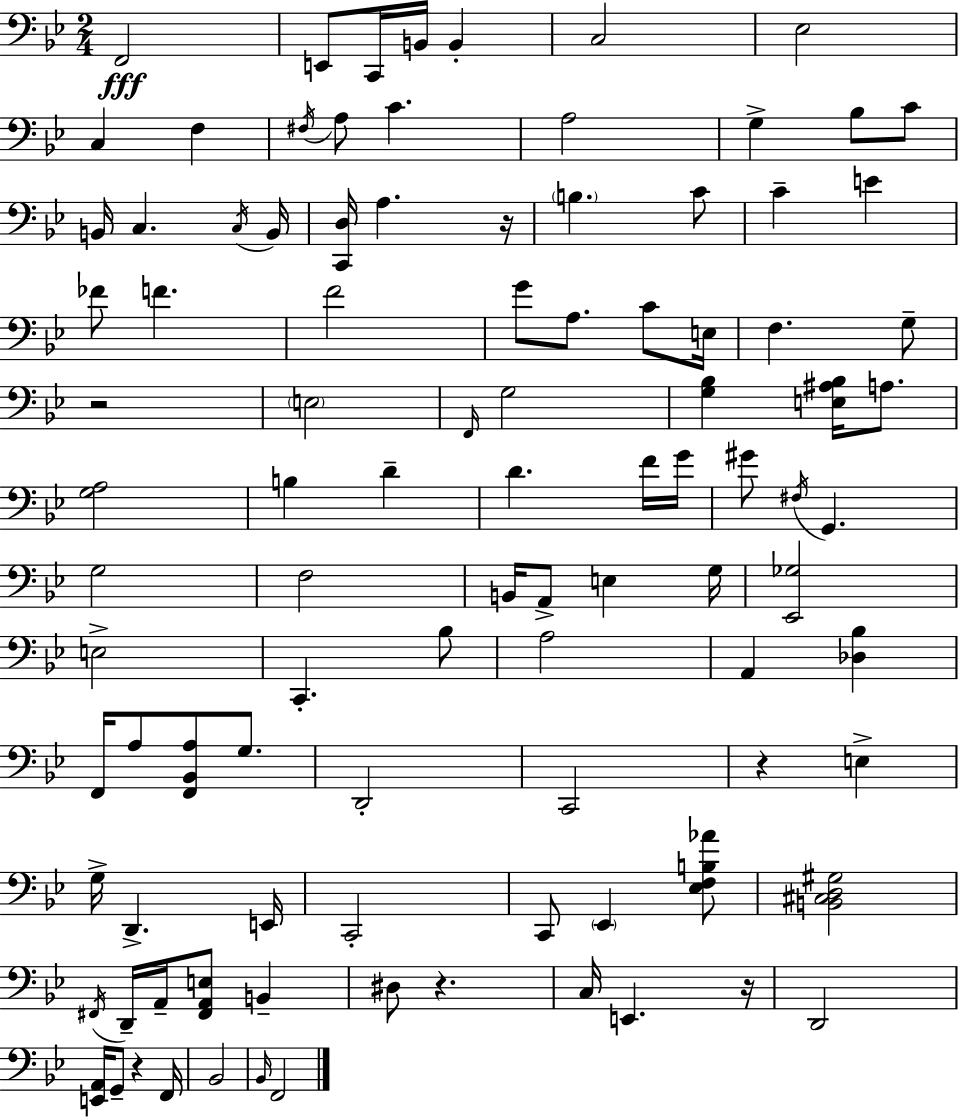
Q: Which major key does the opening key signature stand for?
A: Bb major